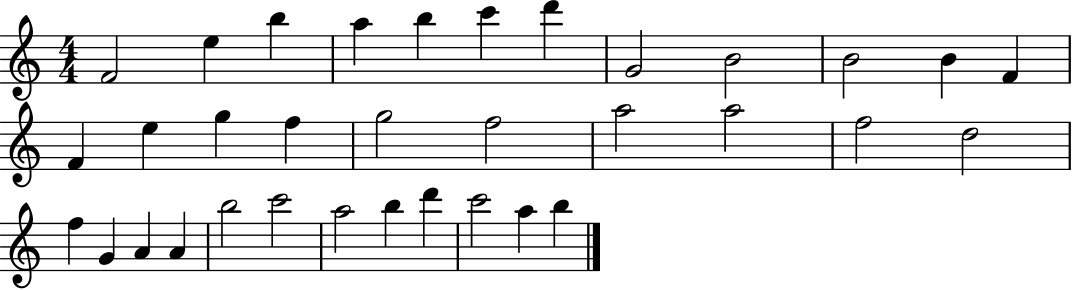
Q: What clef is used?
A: treble